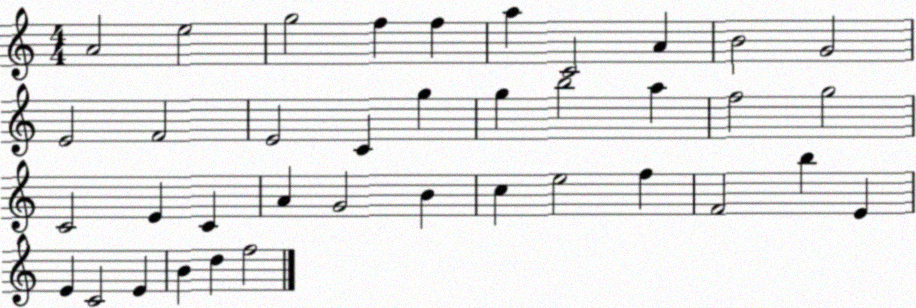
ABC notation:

X:1
T:
M:4/4
L:1/8
K:C
A4 e4 | g4 f2 f2 | a2 C4 A2 | B4 G4 |
E4 F4 | E4 C2 g2 | g2 b4 a2 | f4 g4 |
C4 E2 C2 | A2 G4 B2 | c2 e4 f2 | F4 b2 E2 |
E2 C4 E2 | B2 d2 f4 |]